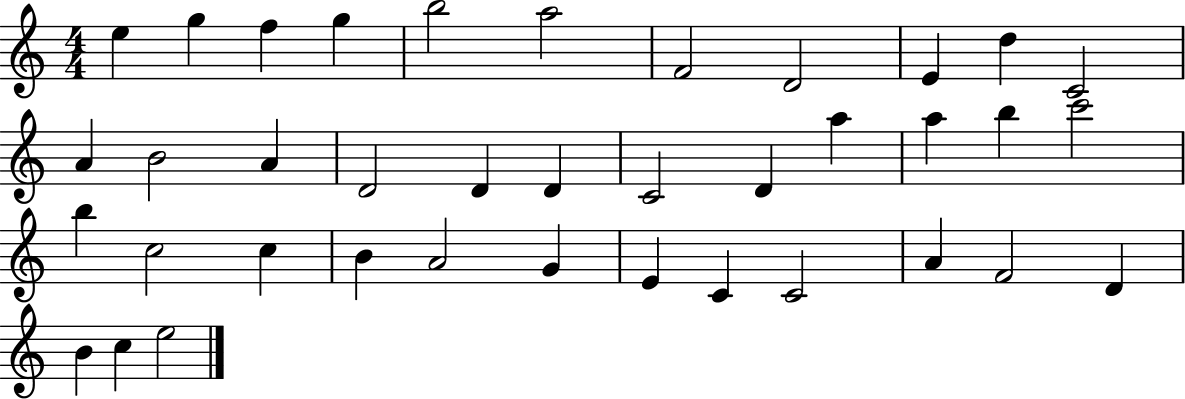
{
  \clef treble
  \numericTimeSignature
  \time 4/4
  \key c \major
  e''4 g''4 f''4 g''4 | b''2 a''2 | f'2 d'2 | e'4 d''4 c'2 | \break a'4 b'2 a'4 | d'2 d'4 d'4 | c'2 d'4 a''4 | a''4 b''4 c'''2 | \break b''4 c''2 c''4 | b'4 a'2 g'4 | e'4 c'4 c'2 | a'4 f'2 d'4 | \break b'4 c''4 e''2 | \bar "|."
}